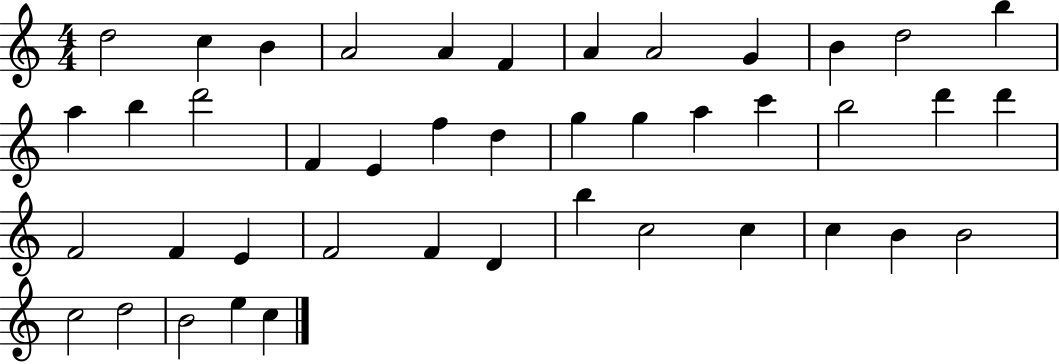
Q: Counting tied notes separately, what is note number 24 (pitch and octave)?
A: B5